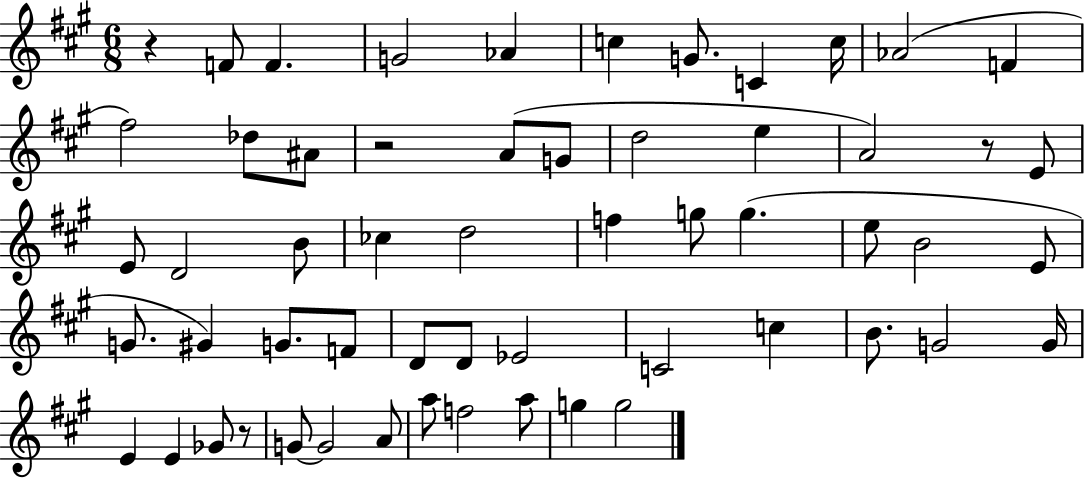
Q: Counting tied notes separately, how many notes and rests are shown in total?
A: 57